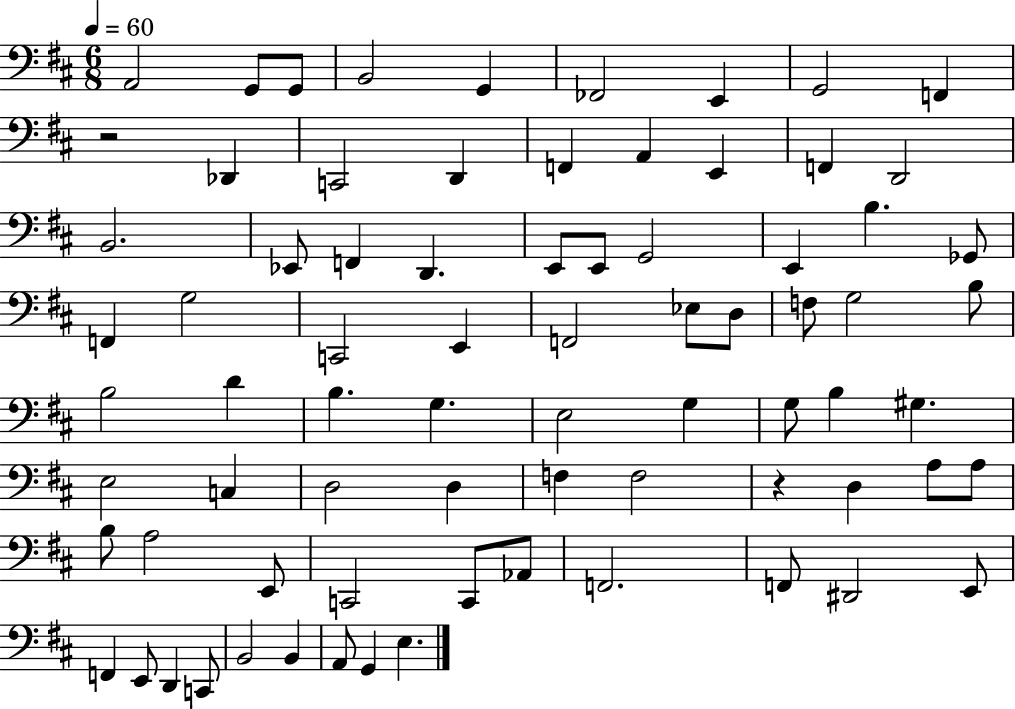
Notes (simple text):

A2/h G2/e G2/e B2/h G2/q Fb2/h E2/q G2/h F2/q R/h Db2/q C2/h D2/q F2/q A2/q E2/q F2/q D2/h B2/h. Eb2/e F2/q D2/q. E2/e E2/e G2/h E2/q B3/q. Gb2/e F2/q G3/h C2/h E2/q F2/h Eb3/e D3/e F3/e G3/h B3/e B3/h D4/q B3/q. G3/q. E3/h G3/q G3/e B3/q G#3/q. E3/h C3/q D3/h D3/q F3/q F3/h R/q D3/q A3/e A3/e B3/e A3/h E2/e C2/h C2/e Ab2/e F2/h. F2/e D#2/h E2/e F2/q E2/e D2/q C2/e B2/h B2/q A2/e G2/q E3/q.